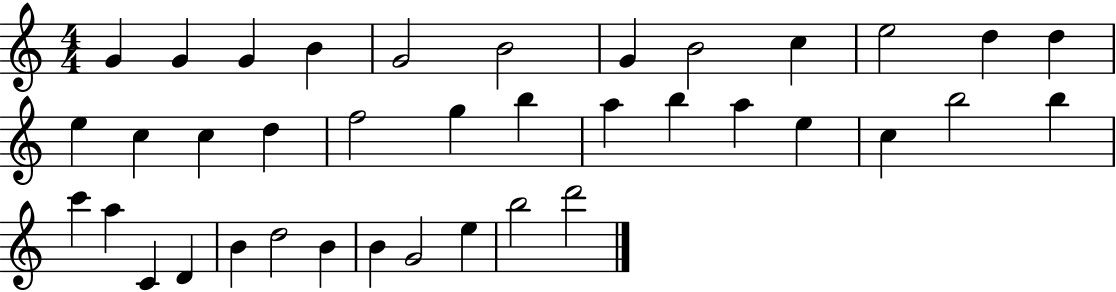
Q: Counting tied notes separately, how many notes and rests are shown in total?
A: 38